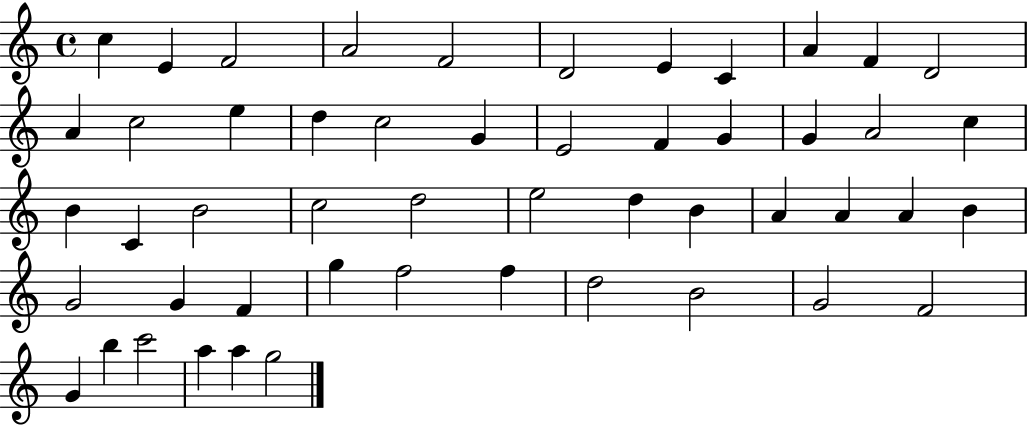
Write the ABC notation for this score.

X:1
T:
M:C
L:1/8
K:C
c2 E2 F4 | A4 F4 | D4 E2 C2 | A2 F2 D4 |
A2 c4 e2 | d2 c4 G2 | E4 F2 G2 | G2 A4 c2 |
B2 C2 B4 | c4 d4 | e4 d2 B2 | A2 A2 A2 B2 |
G4 G2 F2 | g2 f4 f2 | d4 B4 | G4 F4 |
G2 b2 c'4 | a2 a2 g4 |]